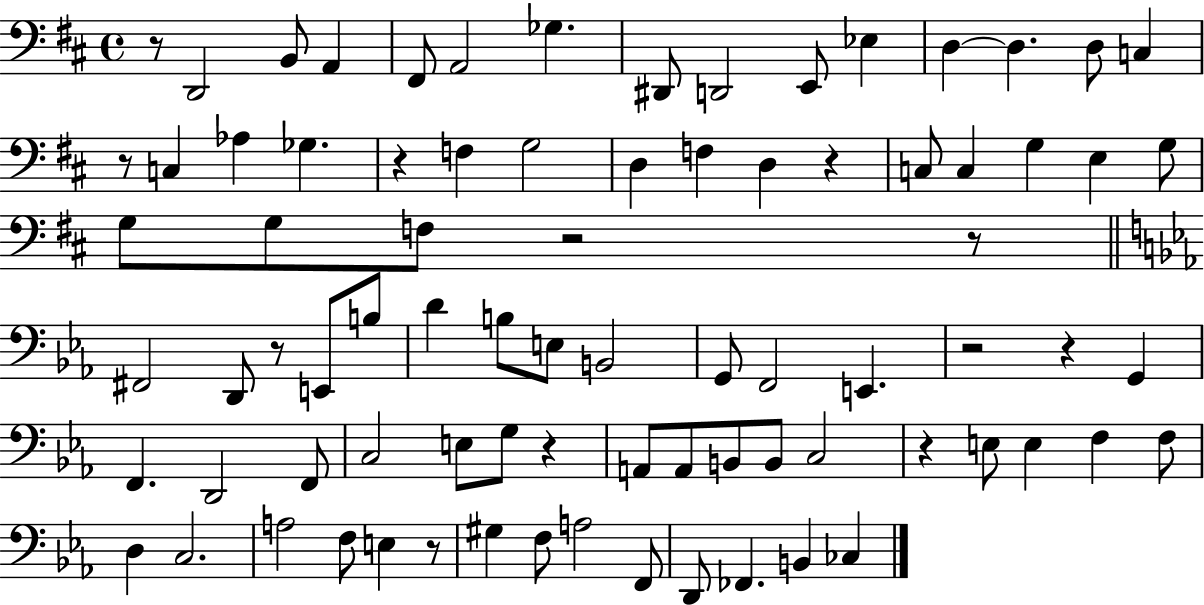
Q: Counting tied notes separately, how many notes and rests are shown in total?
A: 82